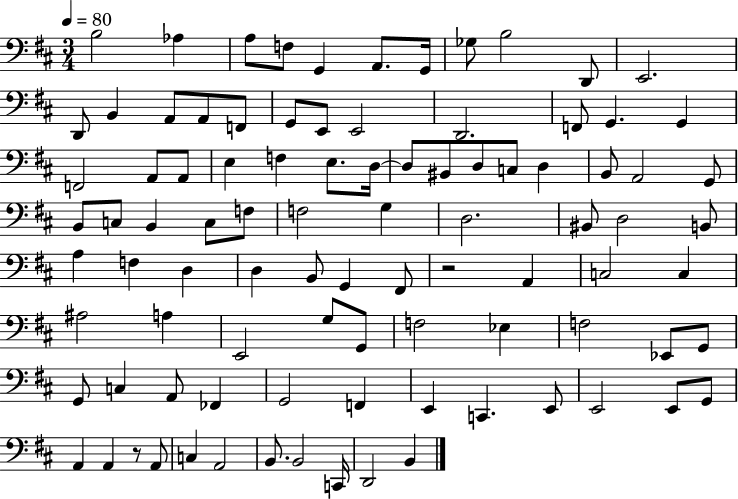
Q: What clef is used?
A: bass